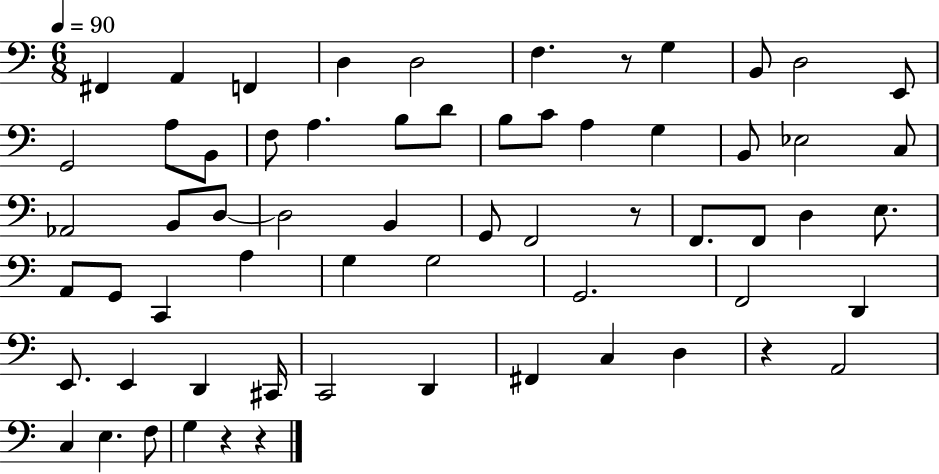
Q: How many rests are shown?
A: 5